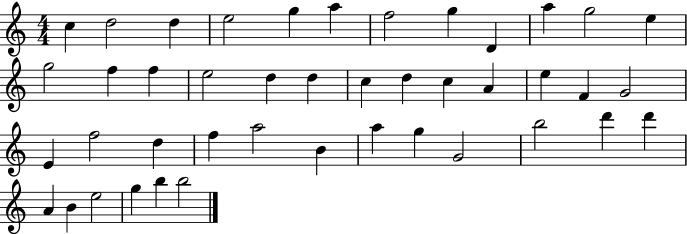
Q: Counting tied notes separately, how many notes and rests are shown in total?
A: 43